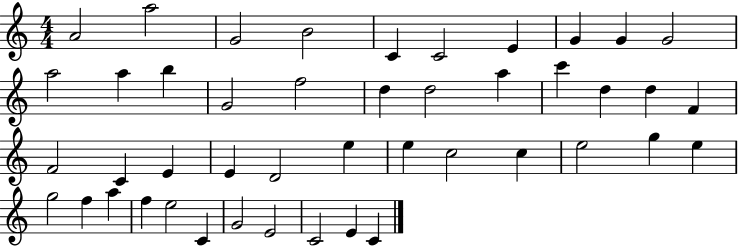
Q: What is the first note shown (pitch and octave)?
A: A4